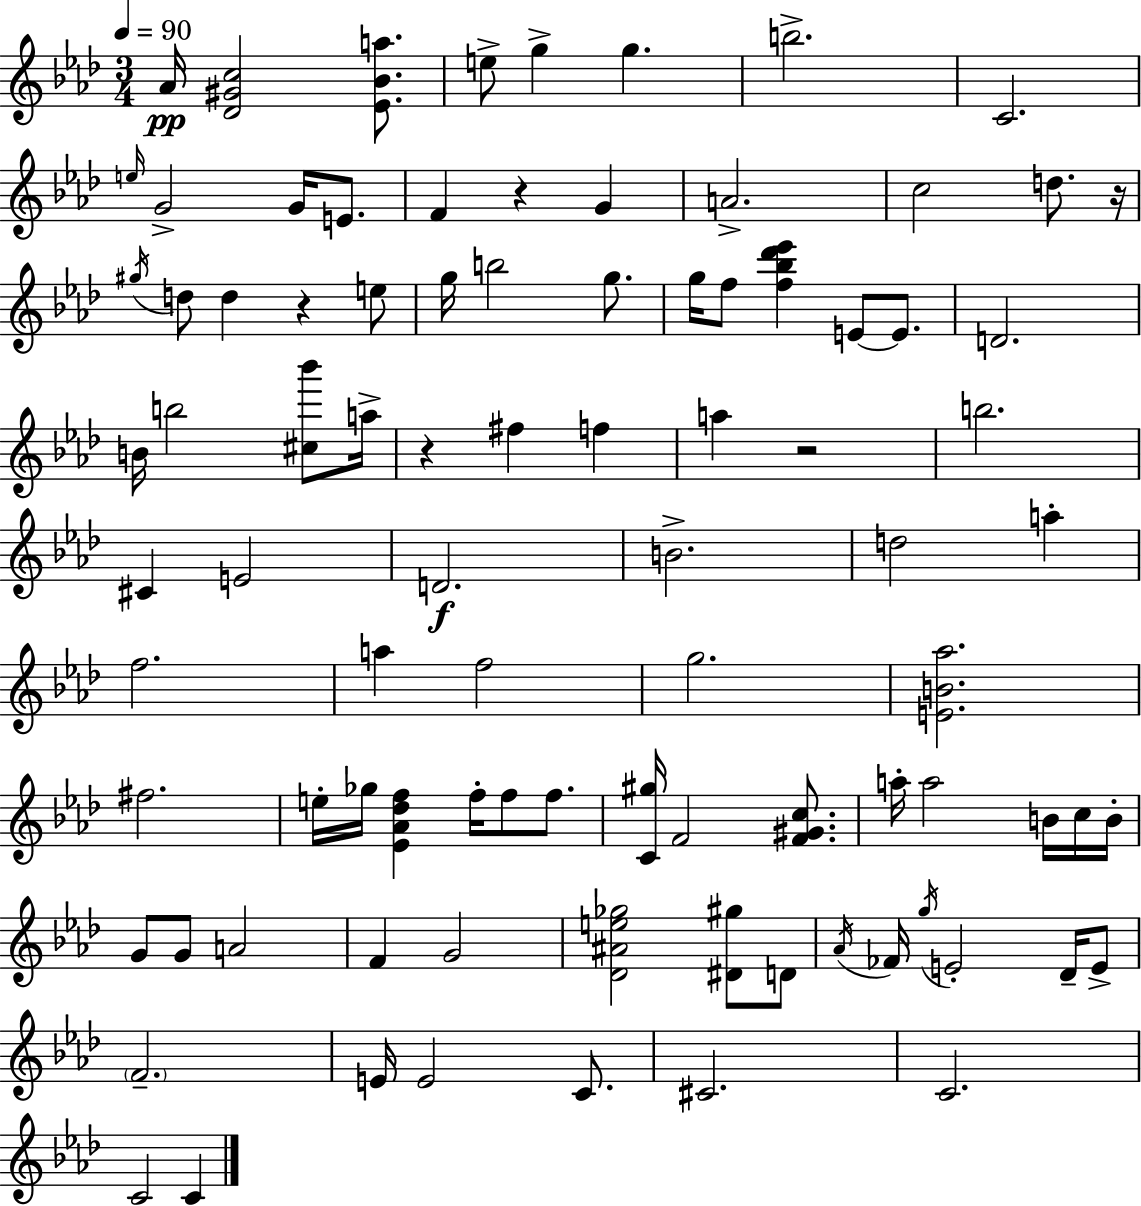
Ab4/s [Db4,G#4,C5]/h [Eb4,Bb4,A5]/e. E5/e G5/q G5/q. B5/h. C4/h. {E5/s} G4/h G4/s E4/e. F4/q R/q G4/q A4/h. C5/h D5/e. R/s {G#5/s} D5/e D5/q R/q E5/e G5/s B5/h G5/e. G5/s F5/e [F5,Bb5,Db6,Eb6]/q E4/e E4/e. D4/h. B4/s B5/h [C#5,Bb6]/e A5/s R/q F#5/q F5/q A5/q R/h B5/h. C#4/q E4/h D4/h. B4/h. D5/h A5/q F5/h. A5/q F5/h G5/h. [E4,B4,Ab5]/h. F#5/h. E5/s Gb5/s [Eb4,Ab4,Db5,F5]/q F5/s F5/e F5/e. [C4,G#5]/s F4/h [F4,G#4,C5]/e. A5/s A5/h B4/s C5/s B4/s G4/e G4/e A4/h F4/q G4/h [Db4,A#4,E5,Gb5]/h [D#4,G#5]/e D4/e {Ab4/s} Fb4/s {G5/s} E4/h Db4/s E4/e F4/h. E4/s E4/h C4/e. C#4/h. C4/h. C4/h C4/q